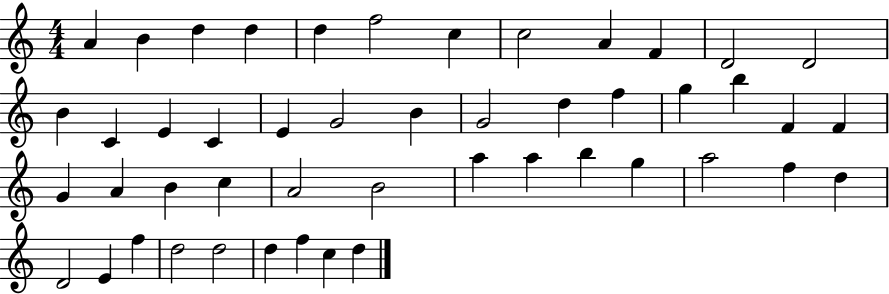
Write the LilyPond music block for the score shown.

{
  \clef treble
  \numericTimeSignature
  \time 4/4
  \key c \major
  a'4 b'4 d''4 d''4 | d''4 f''2 c''4 | c''2 a'4 f'4 | d'2 d'2 | \break b'4 c'4 e'4 c'4 | e'4 g'2 b'4 | g'2 d''4 f''4 | g''4 b''4 f'4 f'4 | \break g'4 a'4 b'4 c''4 | a'2 b'2 | a''4 a''4 b''4 g''4 | a''2 f''4 d''4 | \break d'2 e'4 f''4 | d''2 d''2 | d''4 f''4 c''4 d''4 | \bar "|."
}